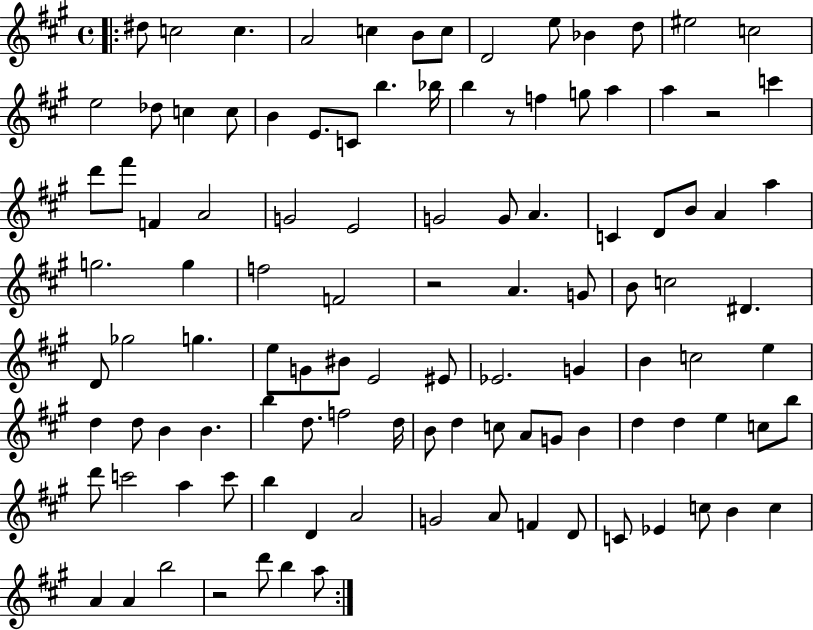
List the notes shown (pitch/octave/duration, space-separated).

D#5/e C5/h C5/q. A4/h C5/q B4/e C5/e D4/h E5/e Bb4/q D5/e E#5/h C5/h E5/h Db5/e C5/q C5/e B4/q E4/e. C4/e B5/q. Bb5/s B5/q R/e F5/q G5/e A5/q A5/q R/h C6/q D6/e F#6/e F4/q A4/h G4/h E4/h G4/h G4/e A4/q. C4/q D4/e B4/e A4/q A5/q G5/h. G5/q F5/h F4/h R/h A4/q. G4/e B4/e C5/h D#4/q. D4/e Gb5/h G5/q. E5/e G4/e B#4/e E4/h E#4/e Eb4/h. G4/q B4/q C5/h E5/q D5/q D5/e B4/q B4/q. B5/q D5/e. F5/h D5/s B4/e D5/q C5/e A4/e G4/e B4/q D5/q D5/q E5/q C5/e B5/e D6/e C6/h A5/q C6/e B5/q D4/q A4/h G4/h A4/e F4/q D4/e C4/e Eb4/q C5/e B4/q C5/q A4/q A4/q B5/h R/h D6/e B5/q A5/e